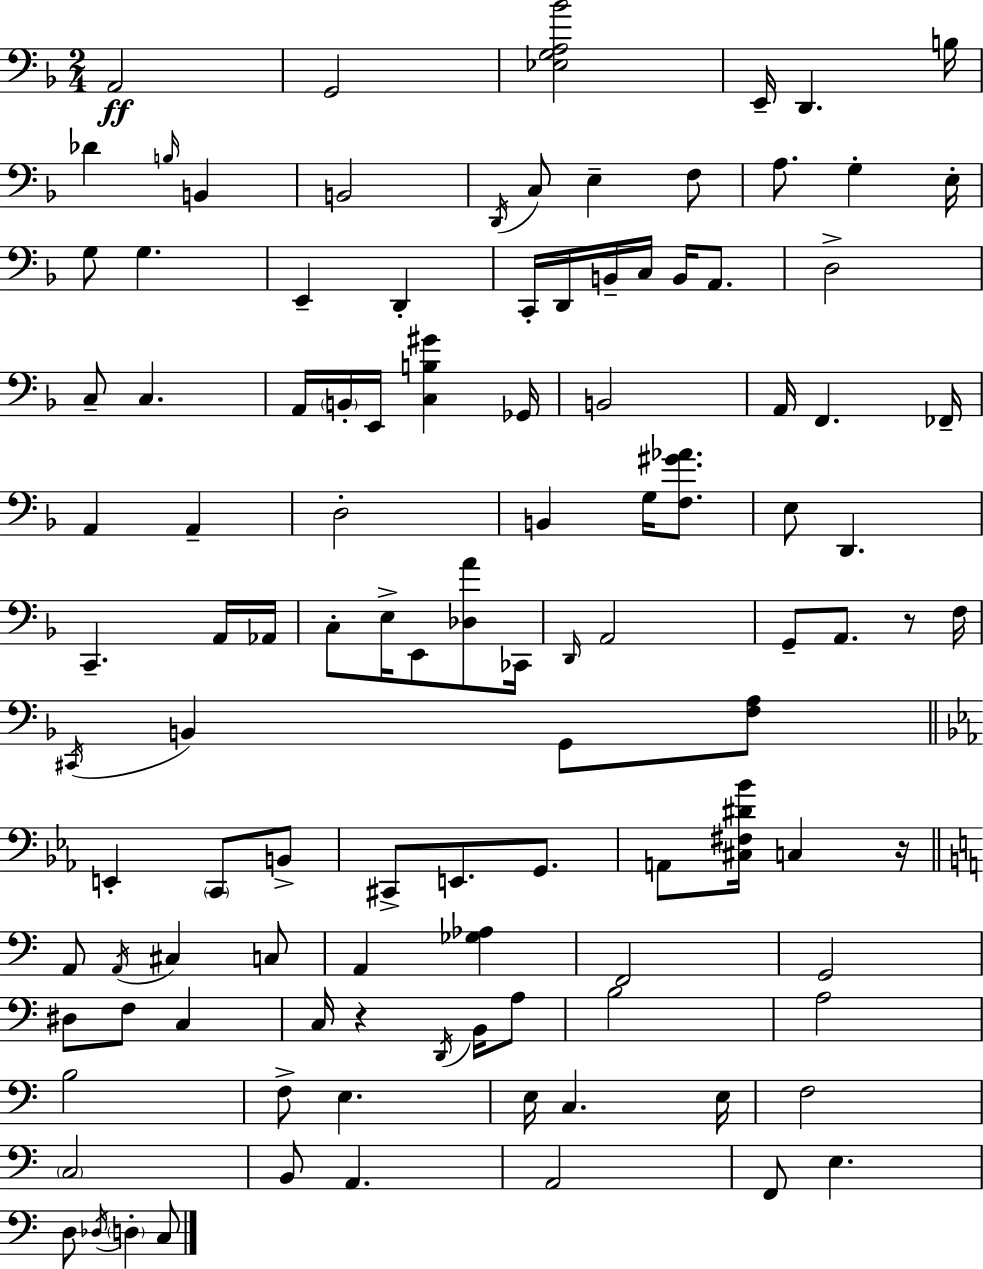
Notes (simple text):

A2/h G2/h [Eb3,G3,A3,Bb4]/h E2/s D2/q. B3/s Db4/q {B3/s} B2/q B2/h {D2/s} C3/e E3/q F3/e A3/e. G3/q E3/s G3/e G3/q. E2/q D2/q C2/s D2/s B2/s C3/s B2/s A2/e. D3/h C3/e C3/q. A2/s B2/s E2/s [C3,B3,G#4]/q Gb2/s B2/h A2/s F2/q. Fb2/s A2/q A2/q D3/h B2/q G3/s [F3,G#4,Ab4]/e. E3/e D2/q. C2/q. A2/s Ab2/s C3/e E3/s E2/e [Db3,A4]/e Cb2/s {D2/s} A2/h G2/e A2/e. R/e F3/s {C#2/s} B2/q G2/e [F3,A3]/e E2/q C2/e B2/e C#2/e E2/e. G2/e. A2/e [C#3,F#3,D#4,Bb4]/s C3/q R/s A2/e {A2/s} C#3/q C3/e A2/q [Gb3,Ab3]/q F2/h G2/h D#3/e F3/e C3/q C3/s R/q {D2/s} B2/s A3/e B3/h A3/h B3/h F3/e E3/q. E3/s C3/q. E3/s F3/h C3/h B2/e A2/q. A2/h F2/e E3/q. D3/e {Db3/s} D3/q C3/e